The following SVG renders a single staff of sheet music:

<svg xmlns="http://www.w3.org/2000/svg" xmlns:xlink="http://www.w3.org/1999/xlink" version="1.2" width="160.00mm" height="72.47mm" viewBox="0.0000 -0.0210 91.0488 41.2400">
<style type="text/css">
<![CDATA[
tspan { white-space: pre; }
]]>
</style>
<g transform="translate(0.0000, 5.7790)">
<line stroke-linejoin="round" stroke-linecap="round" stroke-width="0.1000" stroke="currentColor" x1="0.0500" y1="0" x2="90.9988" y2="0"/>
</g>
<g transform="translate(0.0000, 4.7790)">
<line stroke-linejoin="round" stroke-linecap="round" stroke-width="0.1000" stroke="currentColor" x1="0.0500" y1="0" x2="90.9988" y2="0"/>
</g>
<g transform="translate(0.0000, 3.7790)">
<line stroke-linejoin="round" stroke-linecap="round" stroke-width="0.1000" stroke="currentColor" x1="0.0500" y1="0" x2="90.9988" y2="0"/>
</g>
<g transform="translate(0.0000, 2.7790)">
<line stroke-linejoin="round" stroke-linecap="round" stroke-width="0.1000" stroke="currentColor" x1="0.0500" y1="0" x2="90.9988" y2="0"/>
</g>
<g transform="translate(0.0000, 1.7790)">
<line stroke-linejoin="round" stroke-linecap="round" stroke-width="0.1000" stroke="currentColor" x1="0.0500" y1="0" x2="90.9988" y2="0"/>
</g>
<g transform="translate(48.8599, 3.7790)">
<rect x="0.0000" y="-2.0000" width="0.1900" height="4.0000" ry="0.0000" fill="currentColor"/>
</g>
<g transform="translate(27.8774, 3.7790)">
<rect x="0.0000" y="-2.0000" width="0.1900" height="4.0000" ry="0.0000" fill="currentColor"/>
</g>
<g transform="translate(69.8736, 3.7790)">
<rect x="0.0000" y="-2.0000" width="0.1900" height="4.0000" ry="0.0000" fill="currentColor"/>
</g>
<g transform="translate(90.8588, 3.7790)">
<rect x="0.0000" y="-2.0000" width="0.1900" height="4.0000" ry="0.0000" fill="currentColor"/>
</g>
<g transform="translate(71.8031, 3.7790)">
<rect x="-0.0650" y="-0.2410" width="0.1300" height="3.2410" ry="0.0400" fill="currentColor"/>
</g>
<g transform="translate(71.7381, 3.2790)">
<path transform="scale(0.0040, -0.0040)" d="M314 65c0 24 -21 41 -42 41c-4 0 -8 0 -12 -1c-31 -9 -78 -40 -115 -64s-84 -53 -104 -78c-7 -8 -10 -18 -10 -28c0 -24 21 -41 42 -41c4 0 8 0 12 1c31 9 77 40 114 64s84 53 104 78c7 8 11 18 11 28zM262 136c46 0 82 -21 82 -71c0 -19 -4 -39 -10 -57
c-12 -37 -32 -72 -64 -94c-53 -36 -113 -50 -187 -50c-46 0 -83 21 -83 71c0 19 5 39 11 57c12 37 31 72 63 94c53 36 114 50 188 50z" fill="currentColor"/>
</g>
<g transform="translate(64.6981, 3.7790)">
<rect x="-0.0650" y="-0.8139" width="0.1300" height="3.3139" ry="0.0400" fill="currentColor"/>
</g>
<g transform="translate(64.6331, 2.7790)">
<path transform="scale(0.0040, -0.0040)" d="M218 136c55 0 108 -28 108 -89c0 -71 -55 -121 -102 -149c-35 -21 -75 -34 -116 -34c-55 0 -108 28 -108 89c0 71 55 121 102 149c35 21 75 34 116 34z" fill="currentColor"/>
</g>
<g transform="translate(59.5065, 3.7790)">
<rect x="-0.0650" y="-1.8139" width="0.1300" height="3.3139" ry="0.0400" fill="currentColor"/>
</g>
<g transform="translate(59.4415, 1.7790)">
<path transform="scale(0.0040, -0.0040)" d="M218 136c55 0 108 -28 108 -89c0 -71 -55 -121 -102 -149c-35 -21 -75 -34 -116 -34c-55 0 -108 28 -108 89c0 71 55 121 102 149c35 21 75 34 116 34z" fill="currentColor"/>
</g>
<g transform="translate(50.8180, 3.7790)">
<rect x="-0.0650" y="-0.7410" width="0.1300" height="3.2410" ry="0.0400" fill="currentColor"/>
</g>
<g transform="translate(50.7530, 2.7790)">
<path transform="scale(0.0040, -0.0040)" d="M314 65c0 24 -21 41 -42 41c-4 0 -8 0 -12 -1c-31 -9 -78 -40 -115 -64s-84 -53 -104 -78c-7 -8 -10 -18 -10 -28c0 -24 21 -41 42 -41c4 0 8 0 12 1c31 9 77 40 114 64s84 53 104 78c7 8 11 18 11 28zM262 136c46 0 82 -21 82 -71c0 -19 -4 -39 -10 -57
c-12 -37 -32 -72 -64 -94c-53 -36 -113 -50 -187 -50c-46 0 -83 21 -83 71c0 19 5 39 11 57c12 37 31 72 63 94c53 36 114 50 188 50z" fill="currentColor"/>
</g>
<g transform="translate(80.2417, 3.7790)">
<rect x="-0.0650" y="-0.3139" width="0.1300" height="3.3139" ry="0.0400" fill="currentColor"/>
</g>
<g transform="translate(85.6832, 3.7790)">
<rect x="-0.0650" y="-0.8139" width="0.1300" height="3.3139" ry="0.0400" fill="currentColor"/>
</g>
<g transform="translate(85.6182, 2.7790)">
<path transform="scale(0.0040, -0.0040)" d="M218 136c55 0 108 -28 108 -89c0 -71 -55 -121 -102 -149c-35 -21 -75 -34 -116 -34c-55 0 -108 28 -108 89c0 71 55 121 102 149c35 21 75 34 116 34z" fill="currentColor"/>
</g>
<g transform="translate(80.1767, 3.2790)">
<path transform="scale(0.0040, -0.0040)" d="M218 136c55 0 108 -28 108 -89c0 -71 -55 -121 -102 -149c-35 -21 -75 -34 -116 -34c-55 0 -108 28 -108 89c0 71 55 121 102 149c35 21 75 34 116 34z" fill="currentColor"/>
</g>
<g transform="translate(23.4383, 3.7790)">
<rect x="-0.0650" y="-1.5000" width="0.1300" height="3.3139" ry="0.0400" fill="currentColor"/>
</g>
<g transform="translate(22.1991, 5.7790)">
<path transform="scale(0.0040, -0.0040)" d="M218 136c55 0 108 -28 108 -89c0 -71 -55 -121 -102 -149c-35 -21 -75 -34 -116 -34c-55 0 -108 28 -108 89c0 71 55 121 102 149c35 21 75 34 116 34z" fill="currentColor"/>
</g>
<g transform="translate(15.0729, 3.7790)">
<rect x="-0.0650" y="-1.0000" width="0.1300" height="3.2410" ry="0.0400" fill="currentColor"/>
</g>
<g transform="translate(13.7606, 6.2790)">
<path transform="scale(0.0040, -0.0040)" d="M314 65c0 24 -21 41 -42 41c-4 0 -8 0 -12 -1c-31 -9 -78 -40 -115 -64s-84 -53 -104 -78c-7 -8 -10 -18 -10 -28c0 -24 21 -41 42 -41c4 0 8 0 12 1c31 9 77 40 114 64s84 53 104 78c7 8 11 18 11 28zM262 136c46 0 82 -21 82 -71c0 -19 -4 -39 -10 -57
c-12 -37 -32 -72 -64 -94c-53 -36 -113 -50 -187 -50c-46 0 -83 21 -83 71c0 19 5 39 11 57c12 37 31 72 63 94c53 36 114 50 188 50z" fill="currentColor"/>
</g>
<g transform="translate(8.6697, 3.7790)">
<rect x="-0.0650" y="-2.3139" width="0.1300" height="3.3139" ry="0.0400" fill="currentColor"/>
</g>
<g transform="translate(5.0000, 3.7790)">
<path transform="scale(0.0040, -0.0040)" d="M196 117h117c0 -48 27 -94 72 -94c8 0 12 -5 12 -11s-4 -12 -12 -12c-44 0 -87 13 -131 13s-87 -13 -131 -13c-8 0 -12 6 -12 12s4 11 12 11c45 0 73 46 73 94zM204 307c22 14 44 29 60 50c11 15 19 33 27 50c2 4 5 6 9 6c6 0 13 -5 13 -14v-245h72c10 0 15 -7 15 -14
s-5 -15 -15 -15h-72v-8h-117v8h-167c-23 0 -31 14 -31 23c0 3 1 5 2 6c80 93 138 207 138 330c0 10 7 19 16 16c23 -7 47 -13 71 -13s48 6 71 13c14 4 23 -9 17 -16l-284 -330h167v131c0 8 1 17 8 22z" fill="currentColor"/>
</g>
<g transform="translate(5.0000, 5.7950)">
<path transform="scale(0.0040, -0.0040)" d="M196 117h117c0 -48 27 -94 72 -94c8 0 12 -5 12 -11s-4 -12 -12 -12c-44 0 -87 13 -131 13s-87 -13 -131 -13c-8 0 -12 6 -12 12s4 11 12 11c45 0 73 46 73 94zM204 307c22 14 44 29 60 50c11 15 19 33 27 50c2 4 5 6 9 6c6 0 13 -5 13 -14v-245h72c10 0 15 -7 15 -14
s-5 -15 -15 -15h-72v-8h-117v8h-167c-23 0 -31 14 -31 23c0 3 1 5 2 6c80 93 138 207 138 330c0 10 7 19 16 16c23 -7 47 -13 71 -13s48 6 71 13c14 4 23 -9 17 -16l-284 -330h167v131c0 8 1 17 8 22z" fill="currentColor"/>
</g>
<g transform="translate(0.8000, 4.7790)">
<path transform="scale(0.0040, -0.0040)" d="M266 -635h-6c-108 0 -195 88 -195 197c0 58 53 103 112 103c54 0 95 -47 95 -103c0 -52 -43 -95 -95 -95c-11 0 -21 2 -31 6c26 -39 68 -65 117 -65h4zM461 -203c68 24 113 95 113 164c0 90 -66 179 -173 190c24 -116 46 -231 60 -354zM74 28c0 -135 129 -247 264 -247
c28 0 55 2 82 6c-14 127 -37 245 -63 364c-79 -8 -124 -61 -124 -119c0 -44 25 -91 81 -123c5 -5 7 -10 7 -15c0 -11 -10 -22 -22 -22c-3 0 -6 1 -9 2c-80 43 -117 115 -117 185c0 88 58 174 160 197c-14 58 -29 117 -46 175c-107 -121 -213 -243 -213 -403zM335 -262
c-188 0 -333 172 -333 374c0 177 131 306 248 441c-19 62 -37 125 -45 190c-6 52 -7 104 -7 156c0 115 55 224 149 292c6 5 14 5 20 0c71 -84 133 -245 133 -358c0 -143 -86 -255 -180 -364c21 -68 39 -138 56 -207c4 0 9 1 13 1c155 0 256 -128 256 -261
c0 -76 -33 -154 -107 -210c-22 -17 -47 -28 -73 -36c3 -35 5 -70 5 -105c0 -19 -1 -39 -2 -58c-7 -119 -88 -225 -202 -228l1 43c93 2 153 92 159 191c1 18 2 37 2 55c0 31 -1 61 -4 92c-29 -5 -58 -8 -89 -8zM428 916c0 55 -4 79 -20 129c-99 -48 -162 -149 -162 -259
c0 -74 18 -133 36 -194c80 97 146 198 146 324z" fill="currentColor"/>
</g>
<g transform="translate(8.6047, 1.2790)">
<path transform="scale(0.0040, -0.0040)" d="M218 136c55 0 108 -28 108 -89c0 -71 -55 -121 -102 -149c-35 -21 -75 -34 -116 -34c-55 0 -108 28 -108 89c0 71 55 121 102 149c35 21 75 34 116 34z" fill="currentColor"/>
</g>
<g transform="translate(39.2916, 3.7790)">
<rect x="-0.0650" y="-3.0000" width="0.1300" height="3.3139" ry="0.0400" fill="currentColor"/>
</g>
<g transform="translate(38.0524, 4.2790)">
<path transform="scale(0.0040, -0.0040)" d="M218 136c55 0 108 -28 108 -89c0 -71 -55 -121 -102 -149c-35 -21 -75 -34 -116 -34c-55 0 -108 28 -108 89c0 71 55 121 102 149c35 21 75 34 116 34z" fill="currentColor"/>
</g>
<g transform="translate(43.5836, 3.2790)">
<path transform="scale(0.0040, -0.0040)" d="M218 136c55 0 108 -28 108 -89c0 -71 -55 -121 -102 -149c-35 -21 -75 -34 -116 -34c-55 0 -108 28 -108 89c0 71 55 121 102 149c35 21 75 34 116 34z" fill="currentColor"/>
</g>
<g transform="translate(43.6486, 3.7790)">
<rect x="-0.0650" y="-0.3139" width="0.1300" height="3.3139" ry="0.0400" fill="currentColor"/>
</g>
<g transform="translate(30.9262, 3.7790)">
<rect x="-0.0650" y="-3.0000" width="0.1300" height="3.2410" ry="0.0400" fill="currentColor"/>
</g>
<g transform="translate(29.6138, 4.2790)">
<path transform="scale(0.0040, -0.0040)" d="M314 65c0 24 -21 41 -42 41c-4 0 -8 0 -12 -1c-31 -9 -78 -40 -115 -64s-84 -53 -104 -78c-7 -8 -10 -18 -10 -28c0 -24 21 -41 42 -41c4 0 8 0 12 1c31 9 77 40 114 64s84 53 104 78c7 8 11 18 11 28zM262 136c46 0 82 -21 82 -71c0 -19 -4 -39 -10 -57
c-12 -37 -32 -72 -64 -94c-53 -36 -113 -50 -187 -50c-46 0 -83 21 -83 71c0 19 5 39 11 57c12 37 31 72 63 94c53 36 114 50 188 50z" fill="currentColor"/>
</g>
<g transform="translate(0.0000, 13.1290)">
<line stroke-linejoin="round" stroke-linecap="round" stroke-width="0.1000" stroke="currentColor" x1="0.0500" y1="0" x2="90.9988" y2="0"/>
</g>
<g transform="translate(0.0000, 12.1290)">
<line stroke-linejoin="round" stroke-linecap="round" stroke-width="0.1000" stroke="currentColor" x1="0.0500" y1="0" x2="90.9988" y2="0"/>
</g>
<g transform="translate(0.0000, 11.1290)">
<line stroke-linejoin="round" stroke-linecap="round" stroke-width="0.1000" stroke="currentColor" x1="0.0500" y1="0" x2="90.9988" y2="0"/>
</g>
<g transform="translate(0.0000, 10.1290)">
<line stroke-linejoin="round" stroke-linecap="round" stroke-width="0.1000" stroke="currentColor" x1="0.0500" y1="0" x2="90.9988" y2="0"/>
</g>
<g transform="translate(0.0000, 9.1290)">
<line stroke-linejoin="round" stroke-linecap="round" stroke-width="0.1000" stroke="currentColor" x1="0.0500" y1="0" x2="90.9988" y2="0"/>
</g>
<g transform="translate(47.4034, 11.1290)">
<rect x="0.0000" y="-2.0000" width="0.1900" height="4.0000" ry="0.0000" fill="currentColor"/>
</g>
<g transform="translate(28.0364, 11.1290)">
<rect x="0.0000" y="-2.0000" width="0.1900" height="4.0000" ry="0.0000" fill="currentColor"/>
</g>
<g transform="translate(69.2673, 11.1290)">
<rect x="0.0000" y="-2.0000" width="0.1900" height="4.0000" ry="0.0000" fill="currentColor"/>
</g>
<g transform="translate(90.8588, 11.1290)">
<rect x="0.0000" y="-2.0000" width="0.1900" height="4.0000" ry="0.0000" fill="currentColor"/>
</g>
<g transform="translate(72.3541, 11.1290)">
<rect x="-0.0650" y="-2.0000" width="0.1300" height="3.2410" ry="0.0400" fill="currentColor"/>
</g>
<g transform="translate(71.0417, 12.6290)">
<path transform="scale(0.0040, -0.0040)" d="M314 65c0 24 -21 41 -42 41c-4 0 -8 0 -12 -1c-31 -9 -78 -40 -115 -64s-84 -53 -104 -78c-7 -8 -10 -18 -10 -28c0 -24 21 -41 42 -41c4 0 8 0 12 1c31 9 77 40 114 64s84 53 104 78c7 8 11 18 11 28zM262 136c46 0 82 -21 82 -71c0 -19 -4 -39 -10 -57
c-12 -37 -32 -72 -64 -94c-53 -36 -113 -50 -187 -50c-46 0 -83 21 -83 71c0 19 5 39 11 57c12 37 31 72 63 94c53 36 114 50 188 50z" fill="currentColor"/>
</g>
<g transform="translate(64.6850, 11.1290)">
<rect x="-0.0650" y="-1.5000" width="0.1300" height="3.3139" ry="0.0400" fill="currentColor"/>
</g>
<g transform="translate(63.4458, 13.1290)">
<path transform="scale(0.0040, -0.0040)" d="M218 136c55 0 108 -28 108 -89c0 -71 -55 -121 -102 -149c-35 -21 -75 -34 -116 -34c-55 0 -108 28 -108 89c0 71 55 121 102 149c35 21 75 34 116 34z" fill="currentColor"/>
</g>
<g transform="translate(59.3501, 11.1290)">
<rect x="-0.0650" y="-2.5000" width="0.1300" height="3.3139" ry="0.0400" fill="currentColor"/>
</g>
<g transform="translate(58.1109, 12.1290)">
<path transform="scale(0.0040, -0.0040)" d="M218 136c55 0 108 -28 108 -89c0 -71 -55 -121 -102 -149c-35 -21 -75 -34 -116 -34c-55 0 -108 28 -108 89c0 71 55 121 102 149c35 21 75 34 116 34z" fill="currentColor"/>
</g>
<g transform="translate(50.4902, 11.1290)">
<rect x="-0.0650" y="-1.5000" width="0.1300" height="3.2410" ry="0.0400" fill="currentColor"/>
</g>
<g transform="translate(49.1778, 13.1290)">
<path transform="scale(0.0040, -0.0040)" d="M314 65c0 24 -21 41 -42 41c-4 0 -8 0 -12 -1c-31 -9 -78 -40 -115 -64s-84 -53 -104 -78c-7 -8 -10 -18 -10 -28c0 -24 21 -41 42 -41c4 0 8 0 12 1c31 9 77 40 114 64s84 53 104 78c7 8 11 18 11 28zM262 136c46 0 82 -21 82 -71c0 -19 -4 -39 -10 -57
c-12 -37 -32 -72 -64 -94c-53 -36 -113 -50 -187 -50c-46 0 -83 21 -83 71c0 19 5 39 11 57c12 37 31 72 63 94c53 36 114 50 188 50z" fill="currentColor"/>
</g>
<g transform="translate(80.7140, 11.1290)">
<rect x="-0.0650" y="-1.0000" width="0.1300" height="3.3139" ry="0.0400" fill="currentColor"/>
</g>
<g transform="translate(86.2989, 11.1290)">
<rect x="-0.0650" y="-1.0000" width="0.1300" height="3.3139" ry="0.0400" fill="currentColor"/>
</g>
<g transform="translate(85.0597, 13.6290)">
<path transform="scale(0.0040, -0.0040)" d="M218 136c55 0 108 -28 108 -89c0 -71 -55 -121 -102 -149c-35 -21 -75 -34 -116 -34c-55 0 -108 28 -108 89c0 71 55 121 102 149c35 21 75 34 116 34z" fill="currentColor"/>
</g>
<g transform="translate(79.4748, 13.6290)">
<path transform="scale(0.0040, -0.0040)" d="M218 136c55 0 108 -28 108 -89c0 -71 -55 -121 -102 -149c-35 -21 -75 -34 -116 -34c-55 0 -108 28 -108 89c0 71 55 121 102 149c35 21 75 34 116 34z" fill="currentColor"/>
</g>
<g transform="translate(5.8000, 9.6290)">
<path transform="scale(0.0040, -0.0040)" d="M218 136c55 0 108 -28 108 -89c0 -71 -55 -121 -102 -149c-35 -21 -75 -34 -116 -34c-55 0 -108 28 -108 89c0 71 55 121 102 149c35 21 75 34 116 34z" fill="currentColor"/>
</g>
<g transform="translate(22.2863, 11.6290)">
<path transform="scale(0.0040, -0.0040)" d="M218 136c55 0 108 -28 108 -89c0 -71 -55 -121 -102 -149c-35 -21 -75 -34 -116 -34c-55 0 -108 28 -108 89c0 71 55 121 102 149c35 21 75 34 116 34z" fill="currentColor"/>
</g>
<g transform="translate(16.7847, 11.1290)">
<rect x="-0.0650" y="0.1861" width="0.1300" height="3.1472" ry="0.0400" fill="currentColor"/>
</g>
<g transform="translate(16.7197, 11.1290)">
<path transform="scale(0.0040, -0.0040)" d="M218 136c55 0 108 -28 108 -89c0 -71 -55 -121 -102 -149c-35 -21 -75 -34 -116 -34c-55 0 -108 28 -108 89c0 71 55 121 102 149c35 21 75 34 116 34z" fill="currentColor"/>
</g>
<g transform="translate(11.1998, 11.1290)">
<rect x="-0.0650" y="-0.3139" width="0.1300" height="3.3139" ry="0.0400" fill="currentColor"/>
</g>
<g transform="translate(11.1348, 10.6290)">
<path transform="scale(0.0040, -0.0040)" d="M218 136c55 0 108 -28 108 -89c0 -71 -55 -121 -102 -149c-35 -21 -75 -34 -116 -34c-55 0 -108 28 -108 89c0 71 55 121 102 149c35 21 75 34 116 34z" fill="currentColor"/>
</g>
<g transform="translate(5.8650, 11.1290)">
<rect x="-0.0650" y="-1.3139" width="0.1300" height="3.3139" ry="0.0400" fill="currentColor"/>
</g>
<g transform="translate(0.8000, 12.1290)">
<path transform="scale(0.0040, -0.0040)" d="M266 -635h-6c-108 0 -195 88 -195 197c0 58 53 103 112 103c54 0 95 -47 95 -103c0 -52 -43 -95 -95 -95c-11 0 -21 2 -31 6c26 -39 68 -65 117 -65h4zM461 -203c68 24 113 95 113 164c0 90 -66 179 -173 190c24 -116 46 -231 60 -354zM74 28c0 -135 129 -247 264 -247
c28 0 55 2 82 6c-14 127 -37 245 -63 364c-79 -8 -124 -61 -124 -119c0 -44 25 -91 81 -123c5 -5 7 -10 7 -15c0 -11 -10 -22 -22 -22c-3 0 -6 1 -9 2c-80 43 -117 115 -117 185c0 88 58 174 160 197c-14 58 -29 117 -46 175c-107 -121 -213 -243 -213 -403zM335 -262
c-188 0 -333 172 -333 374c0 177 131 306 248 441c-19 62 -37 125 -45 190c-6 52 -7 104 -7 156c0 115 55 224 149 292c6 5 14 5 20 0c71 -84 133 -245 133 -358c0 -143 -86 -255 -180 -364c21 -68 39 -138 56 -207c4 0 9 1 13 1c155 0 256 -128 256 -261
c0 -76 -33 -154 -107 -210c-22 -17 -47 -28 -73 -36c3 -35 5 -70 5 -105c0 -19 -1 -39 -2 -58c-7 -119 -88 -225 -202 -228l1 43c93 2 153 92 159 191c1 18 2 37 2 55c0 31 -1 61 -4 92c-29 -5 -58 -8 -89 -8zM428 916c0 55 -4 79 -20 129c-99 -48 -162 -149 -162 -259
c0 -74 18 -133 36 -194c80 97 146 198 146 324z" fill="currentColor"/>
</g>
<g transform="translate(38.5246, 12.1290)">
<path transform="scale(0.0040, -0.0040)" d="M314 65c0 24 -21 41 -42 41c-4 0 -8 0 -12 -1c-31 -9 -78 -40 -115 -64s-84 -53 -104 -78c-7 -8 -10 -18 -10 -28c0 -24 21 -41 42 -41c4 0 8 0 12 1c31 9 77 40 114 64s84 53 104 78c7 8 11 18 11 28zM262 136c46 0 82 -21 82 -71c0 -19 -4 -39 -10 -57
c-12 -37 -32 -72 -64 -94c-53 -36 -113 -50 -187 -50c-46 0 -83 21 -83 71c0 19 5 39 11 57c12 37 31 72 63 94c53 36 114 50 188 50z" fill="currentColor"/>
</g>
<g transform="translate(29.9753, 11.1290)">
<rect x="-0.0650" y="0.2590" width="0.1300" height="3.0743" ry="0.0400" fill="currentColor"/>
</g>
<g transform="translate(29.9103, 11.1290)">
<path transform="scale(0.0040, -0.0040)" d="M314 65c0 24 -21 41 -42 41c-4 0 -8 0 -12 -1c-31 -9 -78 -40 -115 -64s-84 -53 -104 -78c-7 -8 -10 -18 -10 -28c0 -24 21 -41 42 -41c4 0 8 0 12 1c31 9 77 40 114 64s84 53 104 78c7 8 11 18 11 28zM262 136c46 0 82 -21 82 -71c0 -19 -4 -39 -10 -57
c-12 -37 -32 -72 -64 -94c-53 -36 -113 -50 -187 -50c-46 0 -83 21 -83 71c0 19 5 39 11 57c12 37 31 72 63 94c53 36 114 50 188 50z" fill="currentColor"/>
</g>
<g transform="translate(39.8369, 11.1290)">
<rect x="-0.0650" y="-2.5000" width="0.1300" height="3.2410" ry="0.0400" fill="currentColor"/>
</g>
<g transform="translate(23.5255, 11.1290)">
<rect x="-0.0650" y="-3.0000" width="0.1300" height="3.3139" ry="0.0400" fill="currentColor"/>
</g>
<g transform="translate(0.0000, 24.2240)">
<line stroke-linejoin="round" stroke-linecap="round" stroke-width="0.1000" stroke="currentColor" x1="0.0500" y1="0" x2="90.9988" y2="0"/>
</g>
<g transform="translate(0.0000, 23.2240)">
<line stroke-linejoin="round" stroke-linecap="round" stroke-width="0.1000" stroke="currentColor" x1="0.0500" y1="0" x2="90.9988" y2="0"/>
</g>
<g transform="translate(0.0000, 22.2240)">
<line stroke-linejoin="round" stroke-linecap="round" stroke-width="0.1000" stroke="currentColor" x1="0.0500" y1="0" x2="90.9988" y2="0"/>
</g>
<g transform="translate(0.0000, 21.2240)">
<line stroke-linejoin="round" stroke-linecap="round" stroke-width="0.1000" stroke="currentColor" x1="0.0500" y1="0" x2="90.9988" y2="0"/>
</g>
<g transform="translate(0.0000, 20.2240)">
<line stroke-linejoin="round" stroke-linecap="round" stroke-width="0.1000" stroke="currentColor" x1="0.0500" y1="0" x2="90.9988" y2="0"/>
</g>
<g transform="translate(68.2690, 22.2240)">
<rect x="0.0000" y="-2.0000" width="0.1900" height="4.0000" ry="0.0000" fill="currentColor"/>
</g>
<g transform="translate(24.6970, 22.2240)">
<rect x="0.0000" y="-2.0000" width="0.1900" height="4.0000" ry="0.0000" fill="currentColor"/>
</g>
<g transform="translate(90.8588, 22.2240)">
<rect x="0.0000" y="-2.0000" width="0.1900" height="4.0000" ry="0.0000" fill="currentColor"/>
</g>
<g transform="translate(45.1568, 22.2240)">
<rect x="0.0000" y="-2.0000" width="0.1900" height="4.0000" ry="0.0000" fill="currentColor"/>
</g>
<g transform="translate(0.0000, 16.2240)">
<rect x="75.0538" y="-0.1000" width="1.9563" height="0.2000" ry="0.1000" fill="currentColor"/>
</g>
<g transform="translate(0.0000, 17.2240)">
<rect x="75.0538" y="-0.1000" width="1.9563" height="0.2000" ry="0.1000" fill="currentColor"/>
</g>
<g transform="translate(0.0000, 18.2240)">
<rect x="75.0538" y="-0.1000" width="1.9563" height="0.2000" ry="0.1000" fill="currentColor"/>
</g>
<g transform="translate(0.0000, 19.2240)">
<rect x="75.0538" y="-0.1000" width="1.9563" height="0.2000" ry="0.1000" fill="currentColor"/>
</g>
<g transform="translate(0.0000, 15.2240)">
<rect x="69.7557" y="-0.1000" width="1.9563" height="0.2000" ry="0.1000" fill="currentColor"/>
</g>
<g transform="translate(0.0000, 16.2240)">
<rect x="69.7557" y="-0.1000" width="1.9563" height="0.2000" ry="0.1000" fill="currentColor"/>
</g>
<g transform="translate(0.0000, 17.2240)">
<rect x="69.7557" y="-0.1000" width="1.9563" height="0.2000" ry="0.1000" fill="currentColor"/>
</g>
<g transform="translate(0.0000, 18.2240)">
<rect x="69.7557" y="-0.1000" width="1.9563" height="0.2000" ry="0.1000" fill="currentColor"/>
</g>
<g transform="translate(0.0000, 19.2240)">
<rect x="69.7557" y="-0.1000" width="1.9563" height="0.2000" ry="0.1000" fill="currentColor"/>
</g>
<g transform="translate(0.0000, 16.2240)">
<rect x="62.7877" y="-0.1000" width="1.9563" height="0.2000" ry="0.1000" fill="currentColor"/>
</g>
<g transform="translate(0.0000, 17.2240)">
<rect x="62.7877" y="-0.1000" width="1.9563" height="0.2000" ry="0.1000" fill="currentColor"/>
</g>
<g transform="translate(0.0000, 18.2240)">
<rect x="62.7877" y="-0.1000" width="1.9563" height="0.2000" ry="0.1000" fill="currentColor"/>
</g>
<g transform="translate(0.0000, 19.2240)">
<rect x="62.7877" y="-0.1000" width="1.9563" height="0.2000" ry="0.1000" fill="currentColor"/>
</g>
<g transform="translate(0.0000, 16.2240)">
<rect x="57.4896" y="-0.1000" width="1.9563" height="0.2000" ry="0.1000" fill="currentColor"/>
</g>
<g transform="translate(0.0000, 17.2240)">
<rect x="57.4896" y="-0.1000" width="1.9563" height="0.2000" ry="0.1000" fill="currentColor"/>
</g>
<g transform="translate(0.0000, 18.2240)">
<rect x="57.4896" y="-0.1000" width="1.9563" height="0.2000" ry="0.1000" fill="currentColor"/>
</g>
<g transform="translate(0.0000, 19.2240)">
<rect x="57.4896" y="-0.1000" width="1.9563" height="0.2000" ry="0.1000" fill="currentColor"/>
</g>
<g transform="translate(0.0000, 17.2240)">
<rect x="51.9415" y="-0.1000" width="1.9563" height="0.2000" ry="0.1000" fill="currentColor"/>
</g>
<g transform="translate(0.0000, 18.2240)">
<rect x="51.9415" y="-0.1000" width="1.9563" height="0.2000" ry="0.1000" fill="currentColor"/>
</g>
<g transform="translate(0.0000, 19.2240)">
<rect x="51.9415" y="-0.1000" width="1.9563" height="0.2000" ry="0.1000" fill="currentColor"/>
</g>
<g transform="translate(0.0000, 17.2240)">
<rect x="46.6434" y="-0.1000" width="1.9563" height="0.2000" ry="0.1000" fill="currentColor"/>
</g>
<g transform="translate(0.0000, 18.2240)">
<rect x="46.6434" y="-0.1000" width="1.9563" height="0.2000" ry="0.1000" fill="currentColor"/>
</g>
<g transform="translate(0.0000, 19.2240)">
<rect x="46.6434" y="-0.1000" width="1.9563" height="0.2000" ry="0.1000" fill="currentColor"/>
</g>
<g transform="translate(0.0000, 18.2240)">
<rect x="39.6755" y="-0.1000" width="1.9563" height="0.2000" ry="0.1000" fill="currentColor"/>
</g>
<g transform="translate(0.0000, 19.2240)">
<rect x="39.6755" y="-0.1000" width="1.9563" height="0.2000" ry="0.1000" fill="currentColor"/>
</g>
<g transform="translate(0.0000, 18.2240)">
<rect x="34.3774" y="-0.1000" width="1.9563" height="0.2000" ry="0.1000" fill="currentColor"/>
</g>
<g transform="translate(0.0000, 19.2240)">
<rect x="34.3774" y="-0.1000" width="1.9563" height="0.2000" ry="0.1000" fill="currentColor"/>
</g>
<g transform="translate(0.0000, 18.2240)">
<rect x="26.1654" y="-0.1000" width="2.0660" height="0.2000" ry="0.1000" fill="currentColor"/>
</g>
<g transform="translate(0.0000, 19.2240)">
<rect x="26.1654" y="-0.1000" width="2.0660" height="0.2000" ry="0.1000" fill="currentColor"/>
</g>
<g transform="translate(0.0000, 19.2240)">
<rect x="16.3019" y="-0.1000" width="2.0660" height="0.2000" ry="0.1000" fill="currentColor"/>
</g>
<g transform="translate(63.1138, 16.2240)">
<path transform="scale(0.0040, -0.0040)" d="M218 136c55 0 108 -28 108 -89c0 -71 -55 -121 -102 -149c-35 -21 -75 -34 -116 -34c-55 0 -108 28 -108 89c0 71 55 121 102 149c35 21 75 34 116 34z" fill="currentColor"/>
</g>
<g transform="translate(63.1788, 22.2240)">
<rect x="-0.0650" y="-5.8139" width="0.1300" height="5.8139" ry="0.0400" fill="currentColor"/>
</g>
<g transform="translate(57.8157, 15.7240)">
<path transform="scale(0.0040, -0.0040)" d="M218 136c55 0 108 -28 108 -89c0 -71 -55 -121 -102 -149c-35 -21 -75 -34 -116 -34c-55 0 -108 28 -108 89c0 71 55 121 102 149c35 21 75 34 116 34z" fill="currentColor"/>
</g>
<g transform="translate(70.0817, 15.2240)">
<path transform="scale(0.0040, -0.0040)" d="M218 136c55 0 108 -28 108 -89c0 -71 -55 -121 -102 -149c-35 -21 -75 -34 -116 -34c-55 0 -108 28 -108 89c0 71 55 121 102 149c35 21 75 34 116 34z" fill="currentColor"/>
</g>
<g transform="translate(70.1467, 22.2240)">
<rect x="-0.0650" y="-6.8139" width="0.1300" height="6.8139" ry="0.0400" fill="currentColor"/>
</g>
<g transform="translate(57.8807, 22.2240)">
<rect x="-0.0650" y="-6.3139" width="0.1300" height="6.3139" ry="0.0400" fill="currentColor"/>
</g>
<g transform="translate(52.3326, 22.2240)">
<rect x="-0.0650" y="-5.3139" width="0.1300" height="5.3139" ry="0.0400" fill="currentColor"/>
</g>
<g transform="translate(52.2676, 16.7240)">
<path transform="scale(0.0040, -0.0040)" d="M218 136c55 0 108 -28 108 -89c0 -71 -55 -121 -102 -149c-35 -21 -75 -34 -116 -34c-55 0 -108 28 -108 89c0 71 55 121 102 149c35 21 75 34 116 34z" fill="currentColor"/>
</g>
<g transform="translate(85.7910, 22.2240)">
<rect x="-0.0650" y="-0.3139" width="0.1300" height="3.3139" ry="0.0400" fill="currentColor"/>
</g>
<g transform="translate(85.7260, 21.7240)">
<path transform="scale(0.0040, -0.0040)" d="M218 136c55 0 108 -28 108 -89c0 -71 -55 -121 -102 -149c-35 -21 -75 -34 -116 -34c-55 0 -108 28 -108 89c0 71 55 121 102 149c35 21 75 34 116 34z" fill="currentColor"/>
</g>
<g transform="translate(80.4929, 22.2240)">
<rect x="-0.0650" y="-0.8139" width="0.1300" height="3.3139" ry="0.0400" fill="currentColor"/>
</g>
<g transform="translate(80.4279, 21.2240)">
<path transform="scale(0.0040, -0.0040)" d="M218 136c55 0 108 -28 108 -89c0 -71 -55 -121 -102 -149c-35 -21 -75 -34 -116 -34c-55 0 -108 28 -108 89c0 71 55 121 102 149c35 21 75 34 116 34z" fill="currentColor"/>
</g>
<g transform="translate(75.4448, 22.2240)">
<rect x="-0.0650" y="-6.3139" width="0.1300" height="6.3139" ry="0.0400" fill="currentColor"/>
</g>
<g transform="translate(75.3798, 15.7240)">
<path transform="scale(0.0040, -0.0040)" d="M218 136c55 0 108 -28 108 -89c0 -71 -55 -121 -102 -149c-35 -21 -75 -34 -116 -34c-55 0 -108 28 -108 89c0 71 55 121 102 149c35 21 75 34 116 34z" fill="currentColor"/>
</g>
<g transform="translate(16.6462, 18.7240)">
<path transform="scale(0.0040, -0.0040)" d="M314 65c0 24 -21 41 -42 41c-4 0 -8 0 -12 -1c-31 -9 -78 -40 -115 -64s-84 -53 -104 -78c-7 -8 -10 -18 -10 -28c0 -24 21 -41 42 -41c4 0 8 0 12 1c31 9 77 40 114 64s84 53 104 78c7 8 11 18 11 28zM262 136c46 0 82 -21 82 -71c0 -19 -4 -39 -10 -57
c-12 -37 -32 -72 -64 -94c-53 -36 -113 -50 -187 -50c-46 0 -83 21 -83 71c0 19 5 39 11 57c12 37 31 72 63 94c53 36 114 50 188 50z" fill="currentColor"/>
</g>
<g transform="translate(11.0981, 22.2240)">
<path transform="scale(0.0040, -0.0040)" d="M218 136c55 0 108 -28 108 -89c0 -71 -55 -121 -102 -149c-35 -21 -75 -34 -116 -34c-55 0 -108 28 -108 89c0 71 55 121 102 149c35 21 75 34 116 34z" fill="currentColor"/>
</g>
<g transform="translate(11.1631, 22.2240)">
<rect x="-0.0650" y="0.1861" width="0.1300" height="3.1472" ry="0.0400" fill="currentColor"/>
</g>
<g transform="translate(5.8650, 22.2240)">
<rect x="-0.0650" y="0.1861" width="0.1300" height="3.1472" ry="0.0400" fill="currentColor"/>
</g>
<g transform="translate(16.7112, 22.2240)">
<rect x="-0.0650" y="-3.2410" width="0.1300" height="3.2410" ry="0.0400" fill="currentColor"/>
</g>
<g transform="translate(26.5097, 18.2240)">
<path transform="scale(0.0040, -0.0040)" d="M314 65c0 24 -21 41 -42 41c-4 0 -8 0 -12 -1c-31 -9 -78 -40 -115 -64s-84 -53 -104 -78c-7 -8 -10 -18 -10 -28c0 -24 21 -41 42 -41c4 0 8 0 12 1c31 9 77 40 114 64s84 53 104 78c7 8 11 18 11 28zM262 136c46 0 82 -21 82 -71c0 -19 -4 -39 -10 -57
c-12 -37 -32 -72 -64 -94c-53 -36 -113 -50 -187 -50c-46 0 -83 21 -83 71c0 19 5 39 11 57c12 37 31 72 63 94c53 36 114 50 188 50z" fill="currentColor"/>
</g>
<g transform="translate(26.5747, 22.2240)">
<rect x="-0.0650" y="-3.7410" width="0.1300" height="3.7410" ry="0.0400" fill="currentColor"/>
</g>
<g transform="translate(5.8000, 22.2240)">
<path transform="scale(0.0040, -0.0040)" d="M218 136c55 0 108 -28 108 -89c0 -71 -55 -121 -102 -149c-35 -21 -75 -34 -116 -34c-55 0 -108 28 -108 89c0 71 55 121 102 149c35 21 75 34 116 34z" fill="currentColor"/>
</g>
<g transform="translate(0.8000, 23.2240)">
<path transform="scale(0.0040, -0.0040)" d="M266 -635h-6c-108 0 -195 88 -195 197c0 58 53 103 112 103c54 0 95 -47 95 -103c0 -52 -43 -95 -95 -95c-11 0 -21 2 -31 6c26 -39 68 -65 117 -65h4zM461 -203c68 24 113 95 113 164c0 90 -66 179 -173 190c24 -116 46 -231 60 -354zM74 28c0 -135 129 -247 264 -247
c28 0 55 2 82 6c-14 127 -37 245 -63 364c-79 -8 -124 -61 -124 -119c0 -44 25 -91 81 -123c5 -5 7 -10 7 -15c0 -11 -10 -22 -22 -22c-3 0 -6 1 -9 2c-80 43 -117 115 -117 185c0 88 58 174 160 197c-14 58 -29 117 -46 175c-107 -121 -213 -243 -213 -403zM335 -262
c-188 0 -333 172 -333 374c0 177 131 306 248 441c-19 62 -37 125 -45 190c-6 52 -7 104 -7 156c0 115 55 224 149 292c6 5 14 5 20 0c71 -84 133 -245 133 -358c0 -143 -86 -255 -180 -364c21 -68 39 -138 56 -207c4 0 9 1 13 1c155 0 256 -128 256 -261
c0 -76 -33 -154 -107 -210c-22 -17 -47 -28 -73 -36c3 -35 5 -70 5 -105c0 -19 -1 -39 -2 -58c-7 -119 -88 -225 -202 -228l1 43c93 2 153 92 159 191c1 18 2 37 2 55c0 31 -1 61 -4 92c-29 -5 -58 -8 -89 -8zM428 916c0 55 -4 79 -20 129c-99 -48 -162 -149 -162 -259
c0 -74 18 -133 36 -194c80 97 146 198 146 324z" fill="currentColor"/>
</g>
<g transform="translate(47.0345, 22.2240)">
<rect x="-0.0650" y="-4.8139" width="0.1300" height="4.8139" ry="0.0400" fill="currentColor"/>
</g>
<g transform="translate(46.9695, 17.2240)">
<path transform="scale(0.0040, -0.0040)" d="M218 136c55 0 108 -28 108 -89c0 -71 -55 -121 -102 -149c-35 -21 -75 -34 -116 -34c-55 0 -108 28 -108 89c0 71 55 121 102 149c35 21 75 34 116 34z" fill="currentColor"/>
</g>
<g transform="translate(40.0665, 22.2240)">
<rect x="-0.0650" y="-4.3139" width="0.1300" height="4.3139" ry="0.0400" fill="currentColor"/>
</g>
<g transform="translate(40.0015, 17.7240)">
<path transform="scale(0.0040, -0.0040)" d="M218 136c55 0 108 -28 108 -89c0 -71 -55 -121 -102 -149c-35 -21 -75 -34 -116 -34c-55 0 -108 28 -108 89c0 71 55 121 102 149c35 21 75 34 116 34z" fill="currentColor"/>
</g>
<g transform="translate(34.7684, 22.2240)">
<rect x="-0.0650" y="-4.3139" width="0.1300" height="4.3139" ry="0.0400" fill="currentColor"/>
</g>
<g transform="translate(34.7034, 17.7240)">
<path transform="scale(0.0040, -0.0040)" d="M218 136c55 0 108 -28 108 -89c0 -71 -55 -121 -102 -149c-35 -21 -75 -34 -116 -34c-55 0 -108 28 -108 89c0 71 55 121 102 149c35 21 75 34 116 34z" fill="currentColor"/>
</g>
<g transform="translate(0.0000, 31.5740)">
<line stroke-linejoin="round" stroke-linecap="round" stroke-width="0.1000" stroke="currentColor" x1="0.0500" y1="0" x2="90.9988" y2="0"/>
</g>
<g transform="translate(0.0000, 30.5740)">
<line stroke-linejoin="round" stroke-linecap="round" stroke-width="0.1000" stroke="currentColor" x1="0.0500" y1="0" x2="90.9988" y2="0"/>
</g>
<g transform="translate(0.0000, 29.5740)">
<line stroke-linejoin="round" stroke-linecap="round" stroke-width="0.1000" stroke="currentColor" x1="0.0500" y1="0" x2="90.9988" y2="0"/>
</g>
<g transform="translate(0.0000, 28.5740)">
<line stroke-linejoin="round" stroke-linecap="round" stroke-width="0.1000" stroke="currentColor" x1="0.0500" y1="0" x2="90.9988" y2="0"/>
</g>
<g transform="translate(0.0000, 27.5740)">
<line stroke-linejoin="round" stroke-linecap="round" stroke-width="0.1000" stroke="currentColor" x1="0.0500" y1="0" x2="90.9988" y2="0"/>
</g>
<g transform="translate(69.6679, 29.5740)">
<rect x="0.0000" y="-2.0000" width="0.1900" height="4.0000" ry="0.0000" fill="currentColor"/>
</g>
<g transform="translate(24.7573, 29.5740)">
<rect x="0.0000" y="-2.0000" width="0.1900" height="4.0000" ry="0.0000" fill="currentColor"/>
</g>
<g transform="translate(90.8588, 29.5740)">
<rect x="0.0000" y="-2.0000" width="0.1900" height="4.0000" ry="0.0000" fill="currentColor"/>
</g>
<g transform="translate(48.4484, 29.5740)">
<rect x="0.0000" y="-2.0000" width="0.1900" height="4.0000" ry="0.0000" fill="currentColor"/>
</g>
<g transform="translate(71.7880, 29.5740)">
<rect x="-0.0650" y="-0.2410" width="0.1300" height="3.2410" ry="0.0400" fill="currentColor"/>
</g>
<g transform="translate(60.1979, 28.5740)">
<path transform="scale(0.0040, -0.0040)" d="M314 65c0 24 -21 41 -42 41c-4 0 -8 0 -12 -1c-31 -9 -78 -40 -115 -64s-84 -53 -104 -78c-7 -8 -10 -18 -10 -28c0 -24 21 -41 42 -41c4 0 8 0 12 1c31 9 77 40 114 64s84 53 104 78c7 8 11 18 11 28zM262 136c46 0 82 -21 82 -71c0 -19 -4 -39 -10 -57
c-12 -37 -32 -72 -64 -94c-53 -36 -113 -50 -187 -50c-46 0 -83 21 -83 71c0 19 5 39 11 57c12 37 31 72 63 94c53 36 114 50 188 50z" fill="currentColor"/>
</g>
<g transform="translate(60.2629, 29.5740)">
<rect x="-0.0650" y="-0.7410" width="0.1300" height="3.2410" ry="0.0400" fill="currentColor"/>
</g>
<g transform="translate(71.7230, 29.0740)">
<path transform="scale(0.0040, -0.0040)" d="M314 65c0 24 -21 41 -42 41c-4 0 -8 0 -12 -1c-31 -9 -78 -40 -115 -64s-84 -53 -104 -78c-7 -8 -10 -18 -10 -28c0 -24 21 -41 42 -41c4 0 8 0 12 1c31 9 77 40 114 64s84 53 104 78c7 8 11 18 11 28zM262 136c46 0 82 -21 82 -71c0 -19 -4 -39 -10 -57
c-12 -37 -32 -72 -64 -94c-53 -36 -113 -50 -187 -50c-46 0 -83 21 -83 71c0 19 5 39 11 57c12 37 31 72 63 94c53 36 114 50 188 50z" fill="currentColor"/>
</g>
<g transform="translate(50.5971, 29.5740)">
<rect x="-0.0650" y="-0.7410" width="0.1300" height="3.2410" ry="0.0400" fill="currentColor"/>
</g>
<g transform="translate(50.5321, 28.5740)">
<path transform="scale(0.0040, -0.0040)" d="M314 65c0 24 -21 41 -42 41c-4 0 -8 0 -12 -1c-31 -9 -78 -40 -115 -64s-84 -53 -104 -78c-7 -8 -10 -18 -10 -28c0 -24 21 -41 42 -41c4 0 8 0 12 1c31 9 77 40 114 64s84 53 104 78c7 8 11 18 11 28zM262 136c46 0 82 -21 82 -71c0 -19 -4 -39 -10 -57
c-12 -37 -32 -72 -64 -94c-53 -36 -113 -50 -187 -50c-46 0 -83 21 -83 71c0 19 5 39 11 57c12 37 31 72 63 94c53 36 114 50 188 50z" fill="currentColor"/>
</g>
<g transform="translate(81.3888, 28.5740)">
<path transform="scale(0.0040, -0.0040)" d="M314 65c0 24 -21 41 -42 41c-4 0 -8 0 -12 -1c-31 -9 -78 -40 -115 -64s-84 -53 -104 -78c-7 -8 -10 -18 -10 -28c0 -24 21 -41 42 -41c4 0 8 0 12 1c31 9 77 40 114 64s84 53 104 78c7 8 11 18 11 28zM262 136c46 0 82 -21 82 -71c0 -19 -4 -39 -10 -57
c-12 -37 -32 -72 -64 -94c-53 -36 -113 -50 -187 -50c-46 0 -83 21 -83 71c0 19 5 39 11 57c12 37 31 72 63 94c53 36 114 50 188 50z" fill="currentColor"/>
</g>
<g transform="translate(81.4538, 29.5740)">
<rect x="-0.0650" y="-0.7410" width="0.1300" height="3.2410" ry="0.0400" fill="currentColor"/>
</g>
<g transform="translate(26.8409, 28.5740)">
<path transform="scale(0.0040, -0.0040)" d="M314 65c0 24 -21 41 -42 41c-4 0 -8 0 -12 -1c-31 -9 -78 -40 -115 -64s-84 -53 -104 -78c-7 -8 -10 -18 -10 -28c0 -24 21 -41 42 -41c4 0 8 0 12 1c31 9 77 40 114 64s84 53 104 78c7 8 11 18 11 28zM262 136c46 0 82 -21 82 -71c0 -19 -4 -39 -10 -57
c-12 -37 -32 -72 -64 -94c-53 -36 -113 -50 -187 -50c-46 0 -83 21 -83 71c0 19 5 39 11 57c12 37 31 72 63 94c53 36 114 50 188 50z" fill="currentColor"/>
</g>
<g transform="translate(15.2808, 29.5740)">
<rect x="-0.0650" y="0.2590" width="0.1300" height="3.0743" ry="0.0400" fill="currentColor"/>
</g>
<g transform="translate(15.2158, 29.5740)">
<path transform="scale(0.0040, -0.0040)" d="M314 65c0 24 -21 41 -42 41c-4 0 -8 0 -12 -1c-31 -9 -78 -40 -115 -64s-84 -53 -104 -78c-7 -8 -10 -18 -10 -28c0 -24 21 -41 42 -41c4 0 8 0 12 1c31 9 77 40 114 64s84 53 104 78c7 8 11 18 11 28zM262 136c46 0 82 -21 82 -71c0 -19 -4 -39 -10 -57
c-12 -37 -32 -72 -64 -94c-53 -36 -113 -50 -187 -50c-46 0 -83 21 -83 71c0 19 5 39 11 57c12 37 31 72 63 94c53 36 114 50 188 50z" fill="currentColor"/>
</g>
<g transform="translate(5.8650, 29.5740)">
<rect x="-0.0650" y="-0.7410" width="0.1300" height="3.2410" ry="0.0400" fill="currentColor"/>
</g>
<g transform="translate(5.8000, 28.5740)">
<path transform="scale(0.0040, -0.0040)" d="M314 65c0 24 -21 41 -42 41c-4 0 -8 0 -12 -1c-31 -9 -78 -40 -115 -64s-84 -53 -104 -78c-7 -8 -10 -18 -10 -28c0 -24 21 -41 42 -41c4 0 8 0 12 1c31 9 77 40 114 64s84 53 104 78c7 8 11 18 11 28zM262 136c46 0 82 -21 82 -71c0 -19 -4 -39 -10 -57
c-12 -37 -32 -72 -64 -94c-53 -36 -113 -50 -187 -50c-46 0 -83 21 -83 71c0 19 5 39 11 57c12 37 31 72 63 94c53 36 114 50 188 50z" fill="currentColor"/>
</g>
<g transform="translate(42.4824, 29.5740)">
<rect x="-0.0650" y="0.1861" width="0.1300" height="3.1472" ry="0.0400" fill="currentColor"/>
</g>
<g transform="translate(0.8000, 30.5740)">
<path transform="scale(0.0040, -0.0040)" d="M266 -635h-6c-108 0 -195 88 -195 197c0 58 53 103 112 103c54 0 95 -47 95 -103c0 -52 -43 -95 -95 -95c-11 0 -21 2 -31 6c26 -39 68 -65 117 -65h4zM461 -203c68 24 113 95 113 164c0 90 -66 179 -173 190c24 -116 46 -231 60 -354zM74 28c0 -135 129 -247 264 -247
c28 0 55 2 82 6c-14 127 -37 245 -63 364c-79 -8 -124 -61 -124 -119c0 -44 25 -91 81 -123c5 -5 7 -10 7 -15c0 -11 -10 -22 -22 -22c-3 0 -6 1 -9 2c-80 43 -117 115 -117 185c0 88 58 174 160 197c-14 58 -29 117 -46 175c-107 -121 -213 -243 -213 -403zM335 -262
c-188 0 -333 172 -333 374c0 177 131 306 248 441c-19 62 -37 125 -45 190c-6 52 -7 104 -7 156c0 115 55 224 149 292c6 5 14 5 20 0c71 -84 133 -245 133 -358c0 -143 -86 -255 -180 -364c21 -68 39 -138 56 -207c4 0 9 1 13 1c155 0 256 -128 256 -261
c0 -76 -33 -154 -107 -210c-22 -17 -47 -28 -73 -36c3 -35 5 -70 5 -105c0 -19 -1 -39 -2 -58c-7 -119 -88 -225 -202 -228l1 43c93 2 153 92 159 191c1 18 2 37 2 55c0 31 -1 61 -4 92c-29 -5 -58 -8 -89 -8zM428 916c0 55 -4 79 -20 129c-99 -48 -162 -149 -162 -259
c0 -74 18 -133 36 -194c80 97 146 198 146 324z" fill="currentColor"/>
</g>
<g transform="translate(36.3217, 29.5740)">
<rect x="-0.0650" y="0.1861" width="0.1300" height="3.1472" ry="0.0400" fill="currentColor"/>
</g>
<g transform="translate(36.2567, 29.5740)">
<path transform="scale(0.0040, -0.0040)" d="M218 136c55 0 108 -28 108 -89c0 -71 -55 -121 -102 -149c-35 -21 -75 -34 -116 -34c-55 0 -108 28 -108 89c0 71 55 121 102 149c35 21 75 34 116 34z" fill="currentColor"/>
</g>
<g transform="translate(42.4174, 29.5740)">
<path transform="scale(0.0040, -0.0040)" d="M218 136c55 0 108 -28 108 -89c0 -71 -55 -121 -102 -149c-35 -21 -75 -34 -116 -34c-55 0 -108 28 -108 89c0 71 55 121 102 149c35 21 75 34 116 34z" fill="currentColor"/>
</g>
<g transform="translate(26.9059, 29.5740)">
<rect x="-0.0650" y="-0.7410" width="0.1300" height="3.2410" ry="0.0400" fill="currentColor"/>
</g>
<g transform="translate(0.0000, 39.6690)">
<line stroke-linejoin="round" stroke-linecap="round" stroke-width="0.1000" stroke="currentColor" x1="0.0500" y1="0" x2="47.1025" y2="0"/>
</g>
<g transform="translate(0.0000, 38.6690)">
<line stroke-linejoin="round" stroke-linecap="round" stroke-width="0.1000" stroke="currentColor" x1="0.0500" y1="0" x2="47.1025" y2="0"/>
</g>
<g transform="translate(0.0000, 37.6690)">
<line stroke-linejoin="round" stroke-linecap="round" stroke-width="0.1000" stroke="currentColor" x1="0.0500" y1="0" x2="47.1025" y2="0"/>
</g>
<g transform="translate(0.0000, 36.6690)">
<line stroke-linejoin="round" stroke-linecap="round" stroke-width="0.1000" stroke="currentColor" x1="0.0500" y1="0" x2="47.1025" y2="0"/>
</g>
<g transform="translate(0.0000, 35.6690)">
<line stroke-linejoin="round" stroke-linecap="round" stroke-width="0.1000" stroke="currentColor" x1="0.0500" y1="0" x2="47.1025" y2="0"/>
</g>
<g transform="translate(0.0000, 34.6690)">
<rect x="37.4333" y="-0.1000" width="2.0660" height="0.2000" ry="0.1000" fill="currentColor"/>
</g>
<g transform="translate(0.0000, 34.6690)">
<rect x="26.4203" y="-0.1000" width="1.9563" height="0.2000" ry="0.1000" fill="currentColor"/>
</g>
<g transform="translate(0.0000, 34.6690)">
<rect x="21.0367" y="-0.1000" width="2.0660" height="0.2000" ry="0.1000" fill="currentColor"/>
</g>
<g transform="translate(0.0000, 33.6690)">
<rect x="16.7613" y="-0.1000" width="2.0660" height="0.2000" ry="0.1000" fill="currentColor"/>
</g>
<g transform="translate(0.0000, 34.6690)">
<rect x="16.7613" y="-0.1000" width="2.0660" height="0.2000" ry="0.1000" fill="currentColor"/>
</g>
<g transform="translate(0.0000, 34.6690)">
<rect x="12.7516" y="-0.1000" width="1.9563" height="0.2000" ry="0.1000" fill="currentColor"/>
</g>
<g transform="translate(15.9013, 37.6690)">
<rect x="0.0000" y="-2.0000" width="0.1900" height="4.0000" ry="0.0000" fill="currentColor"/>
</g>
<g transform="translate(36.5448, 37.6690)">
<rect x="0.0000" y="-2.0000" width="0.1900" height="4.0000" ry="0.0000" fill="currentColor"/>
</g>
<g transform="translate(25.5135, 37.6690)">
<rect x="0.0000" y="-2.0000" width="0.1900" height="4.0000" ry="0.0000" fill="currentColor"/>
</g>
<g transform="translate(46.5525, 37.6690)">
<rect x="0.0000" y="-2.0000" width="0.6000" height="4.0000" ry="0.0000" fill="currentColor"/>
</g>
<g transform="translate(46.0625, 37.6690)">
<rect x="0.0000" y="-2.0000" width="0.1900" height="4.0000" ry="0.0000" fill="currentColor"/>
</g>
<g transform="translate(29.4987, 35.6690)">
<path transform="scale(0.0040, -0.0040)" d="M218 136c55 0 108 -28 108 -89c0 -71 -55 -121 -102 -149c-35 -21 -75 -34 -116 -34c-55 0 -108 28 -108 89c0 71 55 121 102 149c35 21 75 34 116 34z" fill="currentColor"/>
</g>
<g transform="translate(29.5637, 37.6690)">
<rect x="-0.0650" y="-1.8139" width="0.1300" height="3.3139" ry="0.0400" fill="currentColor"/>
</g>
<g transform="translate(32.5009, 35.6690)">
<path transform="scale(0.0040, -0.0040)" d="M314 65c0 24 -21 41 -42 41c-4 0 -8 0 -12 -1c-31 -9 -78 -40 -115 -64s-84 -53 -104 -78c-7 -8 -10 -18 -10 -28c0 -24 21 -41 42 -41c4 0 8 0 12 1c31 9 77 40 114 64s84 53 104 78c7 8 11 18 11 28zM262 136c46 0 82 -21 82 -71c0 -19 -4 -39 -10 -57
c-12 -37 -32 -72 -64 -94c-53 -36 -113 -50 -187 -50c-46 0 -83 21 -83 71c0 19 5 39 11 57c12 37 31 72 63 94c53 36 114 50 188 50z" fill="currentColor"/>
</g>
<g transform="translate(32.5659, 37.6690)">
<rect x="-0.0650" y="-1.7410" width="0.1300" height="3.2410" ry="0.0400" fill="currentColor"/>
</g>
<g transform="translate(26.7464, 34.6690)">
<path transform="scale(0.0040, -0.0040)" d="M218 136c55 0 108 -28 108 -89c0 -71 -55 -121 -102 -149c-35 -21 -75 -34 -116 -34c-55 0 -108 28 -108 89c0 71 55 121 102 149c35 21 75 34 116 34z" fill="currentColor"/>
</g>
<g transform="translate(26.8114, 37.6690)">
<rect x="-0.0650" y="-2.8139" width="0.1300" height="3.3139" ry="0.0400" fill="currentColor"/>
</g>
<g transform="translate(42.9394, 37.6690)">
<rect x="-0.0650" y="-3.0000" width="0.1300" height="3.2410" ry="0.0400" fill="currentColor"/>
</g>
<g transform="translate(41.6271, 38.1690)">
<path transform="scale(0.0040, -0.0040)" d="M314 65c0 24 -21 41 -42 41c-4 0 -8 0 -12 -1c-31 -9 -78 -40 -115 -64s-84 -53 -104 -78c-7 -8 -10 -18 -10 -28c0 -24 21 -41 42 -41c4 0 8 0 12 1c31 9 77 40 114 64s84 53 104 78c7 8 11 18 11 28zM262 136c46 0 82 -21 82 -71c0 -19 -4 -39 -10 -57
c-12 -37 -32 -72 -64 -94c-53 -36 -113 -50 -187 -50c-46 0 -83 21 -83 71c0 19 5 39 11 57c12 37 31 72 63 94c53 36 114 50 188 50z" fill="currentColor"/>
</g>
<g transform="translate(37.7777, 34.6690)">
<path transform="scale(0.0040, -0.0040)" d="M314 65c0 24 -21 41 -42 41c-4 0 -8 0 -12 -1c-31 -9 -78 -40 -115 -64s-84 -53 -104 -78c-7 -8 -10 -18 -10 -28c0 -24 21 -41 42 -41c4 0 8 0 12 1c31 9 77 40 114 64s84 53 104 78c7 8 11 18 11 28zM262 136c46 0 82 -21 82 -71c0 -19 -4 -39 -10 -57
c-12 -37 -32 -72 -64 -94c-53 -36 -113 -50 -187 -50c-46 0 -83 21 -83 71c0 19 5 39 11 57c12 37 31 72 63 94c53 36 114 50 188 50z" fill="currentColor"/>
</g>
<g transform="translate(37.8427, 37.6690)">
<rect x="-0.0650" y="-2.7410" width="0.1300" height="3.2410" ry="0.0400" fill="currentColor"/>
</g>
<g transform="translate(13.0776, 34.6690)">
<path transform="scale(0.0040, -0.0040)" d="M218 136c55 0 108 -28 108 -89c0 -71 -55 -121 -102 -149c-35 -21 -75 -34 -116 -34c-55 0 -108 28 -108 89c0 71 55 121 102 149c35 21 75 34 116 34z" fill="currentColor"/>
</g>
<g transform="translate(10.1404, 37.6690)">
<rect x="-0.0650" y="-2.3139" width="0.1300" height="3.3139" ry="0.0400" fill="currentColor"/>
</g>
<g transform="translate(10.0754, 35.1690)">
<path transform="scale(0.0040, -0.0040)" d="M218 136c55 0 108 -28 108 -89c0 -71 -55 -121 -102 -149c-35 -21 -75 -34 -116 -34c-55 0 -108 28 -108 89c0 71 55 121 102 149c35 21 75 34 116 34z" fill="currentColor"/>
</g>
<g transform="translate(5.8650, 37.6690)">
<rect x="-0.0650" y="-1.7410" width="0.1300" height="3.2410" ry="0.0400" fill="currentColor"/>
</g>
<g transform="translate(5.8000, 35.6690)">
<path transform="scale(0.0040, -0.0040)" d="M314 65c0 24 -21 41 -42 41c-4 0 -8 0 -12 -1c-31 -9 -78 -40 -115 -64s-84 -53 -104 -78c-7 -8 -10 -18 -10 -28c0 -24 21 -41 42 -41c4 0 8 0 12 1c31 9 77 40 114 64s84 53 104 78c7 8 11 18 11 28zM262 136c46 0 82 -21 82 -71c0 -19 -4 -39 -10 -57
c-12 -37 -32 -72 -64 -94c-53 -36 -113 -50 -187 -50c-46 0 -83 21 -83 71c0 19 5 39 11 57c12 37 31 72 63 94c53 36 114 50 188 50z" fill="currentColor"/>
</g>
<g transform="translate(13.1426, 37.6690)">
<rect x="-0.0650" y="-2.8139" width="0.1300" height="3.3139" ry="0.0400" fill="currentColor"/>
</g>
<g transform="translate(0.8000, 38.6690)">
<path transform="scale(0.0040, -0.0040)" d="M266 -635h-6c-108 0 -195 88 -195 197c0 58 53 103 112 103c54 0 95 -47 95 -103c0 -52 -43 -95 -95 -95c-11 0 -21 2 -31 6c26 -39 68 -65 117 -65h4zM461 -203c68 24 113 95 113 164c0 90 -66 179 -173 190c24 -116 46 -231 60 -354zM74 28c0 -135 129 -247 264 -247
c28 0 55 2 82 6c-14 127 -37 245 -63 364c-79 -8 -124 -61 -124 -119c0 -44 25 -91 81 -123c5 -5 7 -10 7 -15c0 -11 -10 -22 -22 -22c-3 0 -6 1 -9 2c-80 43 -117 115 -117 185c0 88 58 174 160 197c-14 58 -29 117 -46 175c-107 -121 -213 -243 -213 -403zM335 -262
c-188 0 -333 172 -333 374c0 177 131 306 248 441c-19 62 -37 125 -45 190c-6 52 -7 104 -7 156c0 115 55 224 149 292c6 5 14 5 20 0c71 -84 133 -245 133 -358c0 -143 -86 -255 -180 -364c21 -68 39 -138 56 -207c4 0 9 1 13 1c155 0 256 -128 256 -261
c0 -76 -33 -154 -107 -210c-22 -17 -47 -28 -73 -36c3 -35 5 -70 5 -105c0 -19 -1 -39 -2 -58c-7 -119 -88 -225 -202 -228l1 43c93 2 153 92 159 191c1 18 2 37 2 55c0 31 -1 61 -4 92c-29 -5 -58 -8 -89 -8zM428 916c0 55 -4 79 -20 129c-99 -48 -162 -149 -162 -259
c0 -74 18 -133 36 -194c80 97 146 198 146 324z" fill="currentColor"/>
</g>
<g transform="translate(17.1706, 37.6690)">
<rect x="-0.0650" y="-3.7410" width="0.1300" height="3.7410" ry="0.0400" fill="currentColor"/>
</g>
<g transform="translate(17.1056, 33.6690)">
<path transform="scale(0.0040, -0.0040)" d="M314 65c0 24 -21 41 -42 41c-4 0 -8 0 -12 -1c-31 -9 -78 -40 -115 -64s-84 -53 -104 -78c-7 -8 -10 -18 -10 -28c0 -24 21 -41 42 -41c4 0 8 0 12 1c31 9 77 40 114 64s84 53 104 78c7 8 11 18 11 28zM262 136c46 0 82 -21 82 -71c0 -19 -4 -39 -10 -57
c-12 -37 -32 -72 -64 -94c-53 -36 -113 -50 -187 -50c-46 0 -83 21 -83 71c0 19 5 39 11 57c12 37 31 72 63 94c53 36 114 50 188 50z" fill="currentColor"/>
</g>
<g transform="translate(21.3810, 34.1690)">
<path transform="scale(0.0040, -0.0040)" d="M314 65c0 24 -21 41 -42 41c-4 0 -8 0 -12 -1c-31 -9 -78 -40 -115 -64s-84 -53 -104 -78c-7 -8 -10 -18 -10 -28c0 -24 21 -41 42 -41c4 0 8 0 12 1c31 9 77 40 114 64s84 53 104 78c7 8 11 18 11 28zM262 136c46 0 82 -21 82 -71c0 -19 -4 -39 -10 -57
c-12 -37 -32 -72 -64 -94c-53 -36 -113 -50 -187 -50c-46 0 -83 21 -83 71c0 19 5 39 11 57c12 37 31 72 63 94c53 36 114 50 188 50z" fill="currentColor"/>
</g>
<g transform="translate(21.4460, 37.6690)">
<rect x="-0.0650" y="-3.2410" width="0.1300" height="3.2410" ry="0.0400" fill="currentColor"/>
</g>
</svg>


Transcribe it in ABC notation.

X:1
T:
M:4/4
L:1/8
K:C
g2 D4 E2 | A4 A2 c2 | d4 f2 d2 | c4 c2 d2 |
e2 c2 B2 A2 | B4 G4 | E4 G2 E2 | F4 D2 D2 |
B2 B2 b4 | c'4 d'2 d'2 | e'2 f'2 a'2 g'2 | b'2 a'2 d2 c2 |
d4 B4 | d4 B2 B2 | d4 d4 | c4 d4 |
f4 g2 a2 | c'4 b4 | a2 f2 f4 | a4 A4 |]